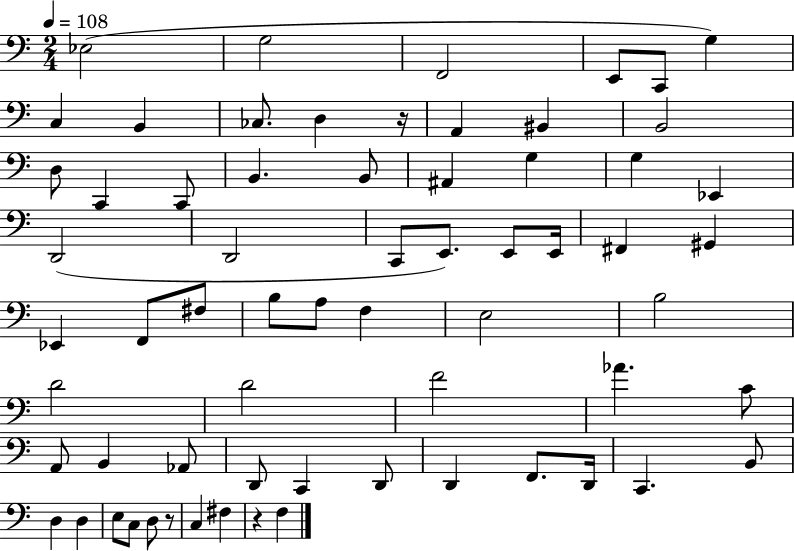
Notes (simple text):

Eb3/h G3/h F2/h E2/e C2/e G3/q C3/q B2/q Cb3/e. D3/q R/s A2/q B#2/q B2/h D3/e C2/q C2/e B2/q. B2/e A#2/q G3/q G3/q Eb2/q D2/h D2/h C2/e E2/e. E2/e E2/s F#2/q G#2/q Eb2/q F2/e F#3/e B3/e A3/e F3/q E3/h B3/h D4/h D4/h F4/h Ab4/q. C4/e A2/e B2/q Ab2/e D2/e C2/q D2/e D2/q F2/e. D2/s C2/q. B2/e D3/q D3/q E3/e C3/e D3/e R/e C3/q F#3/q R/q F3/q